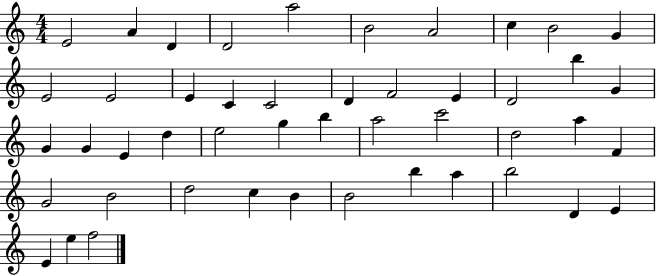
X:1
T:
M:4/4
L:1/8
K:C
E4 A2 D2 | D4 a4 | B4 A4 | c2 B4 G2 |
E4 E4 | E2 C2 C4 | D2 F4 E2 | D4 b2 G2 |
G2 G2 E2 d2 | e4 g2 b2 | a4 c'4 | d4 a2 F2 |
G4 B4 | d4 c2 B2 | B4 b2 a2 | b4 D2 E2 |
E2 e2 f4 |]